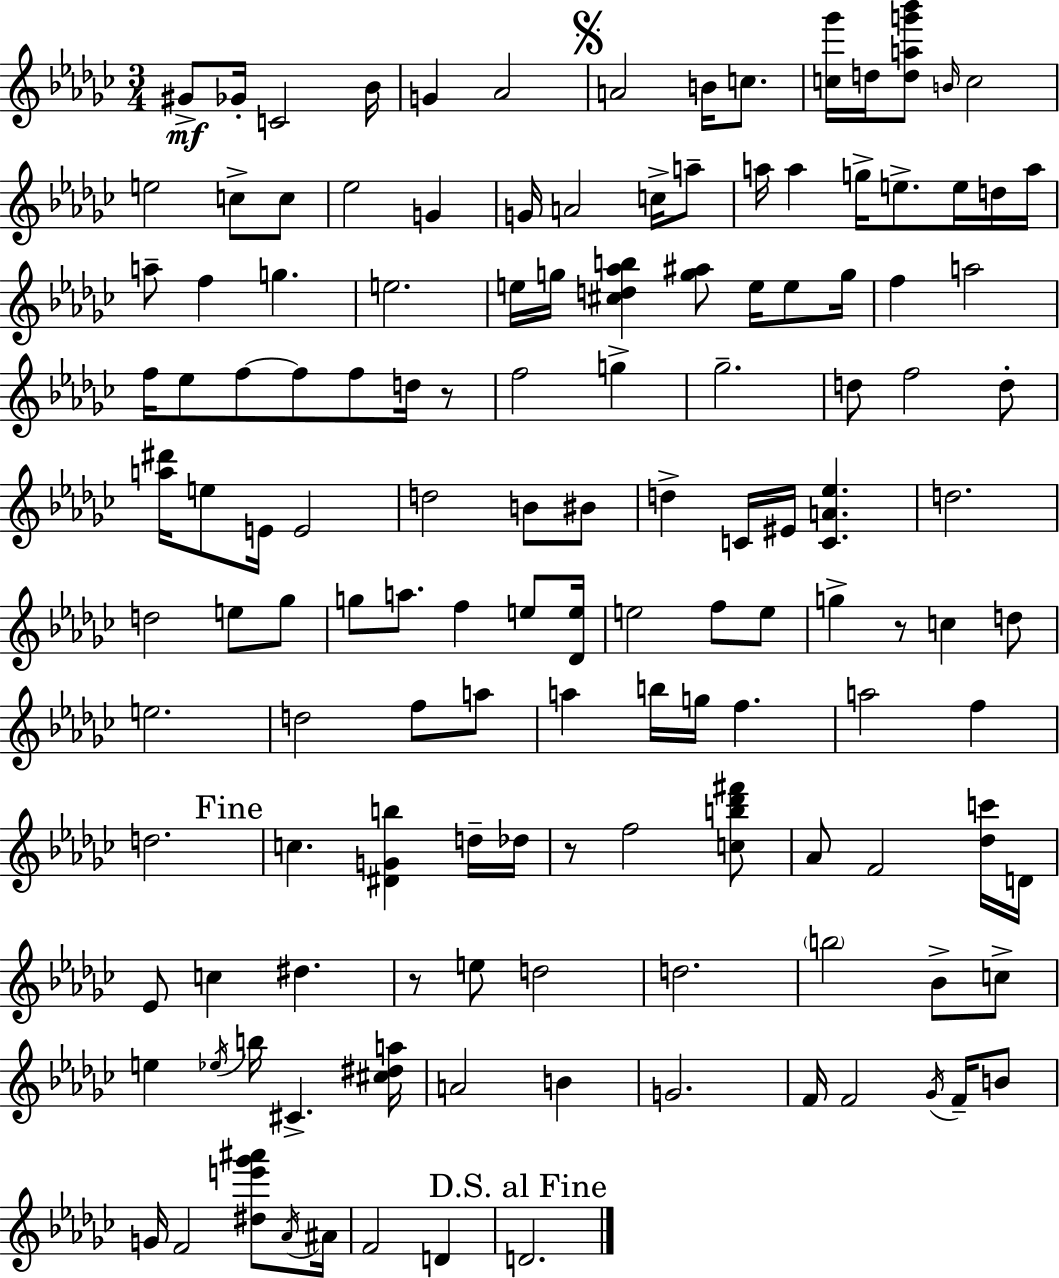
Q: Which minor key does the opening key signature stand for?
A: Eb minor